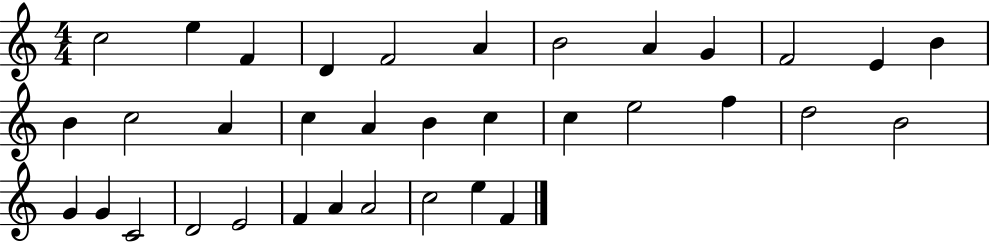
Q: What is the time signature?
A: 4/4